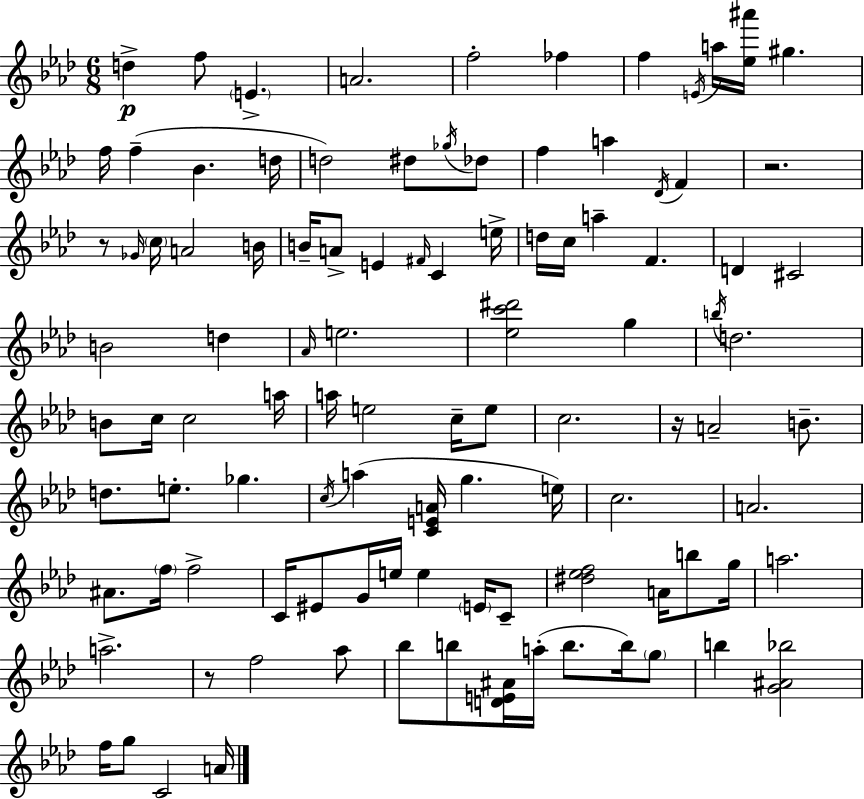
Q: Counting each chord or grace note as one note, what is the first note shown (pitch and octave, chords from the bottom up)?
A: D5